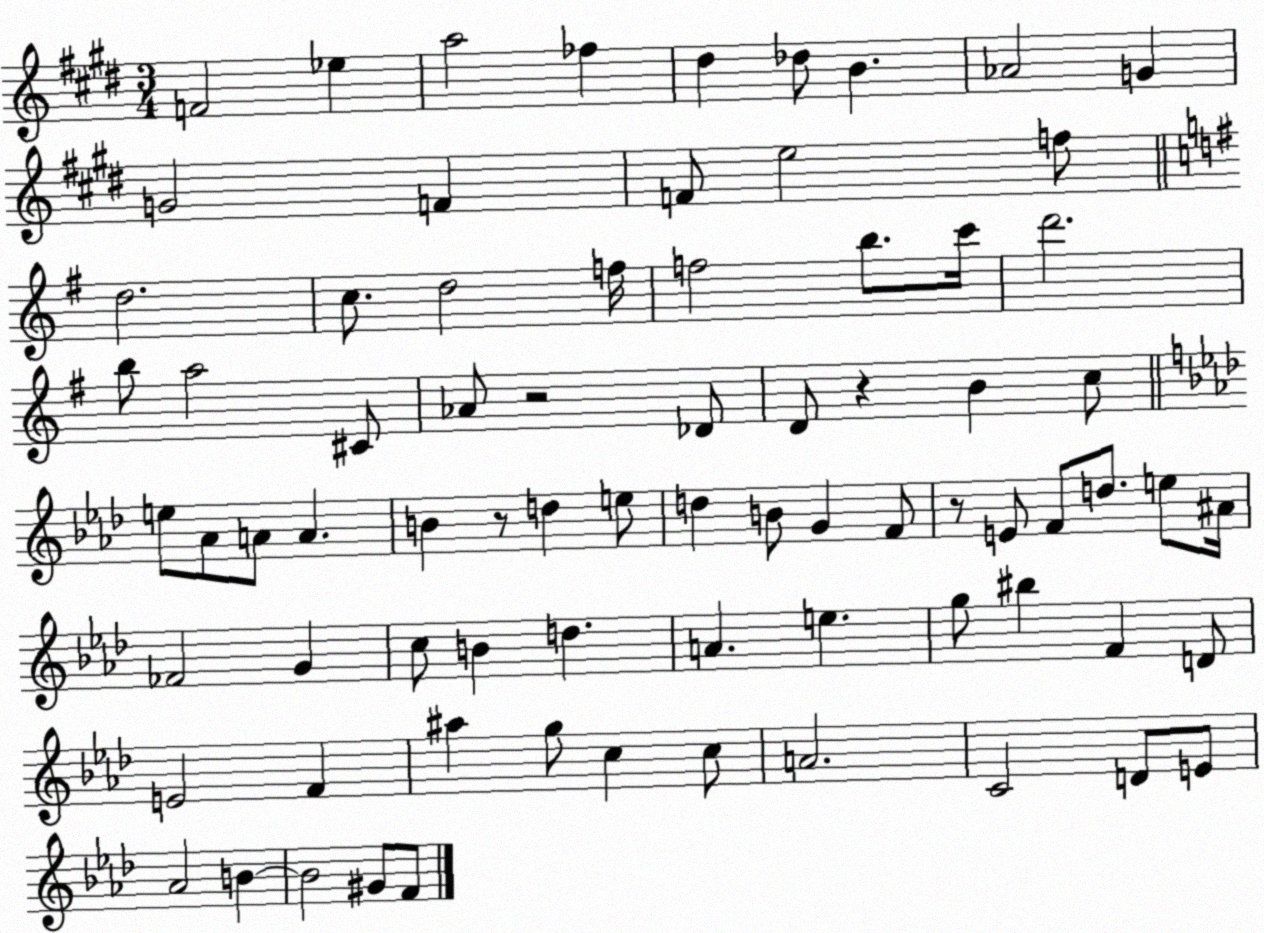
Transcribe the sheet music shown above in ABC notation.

X:1
T:
M:3/4
L:1/8
K:E
=F4 _e2 | a4 _f2 | d2 _d B3 | _A4 =G2 |
=G4 =F2 | =F e4 =f ||
K:G
d6 | c3/2 d4 =f/2 | =f4 b3/2 c'/2 | d'6 |
b a4 ^C | _A z4 _D | D z2 B2 c ||
K:Ab
=e A =A =A3 | =B2 z =d2 =e | =d2 =B G2 F | z =E F =d3/2 =e ^A/2 |
_F4 G2 | c =B2 =d3 | =A3 =e3 | g ^b2 F2 =D |
=E4 F2 | ^a2 g c2 c | =A6 | C4 =D =E |
A4 =B2- | =B4 ^G F |]